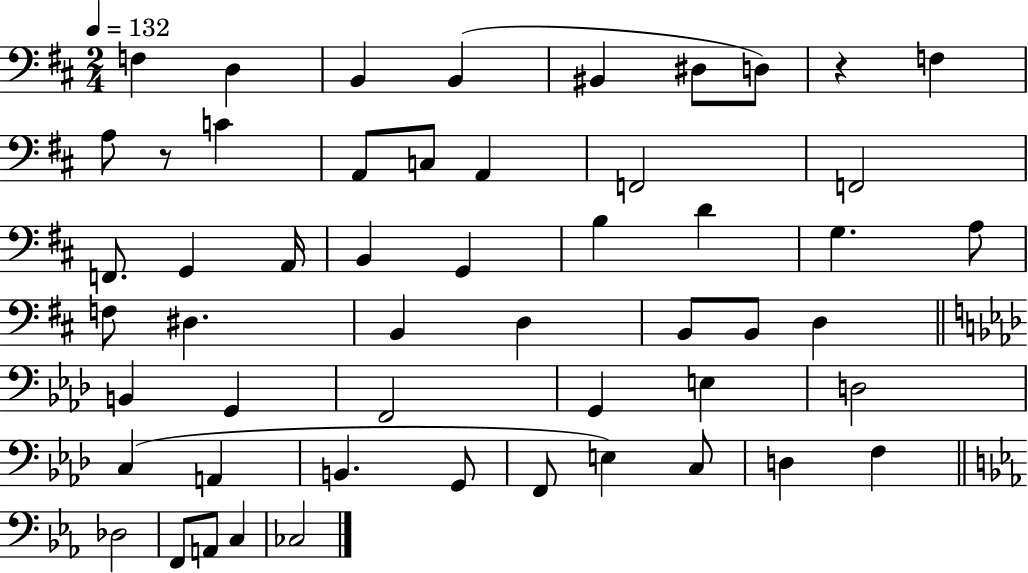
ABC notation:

X:1
T:
M:2/4
L:1/8
Q:1/4=132
K:D clef=bass
=F,2 D,2 | B,,2 (B,,2 | ^B,,2 ^D, =D,) | z2 =F,2 |
A, z =C2 | A,, =C, A,,2 | =F,,4 | =F,,4 |
=F,,3/2 G,,2 A,,/2 | B,,2 G,,2 | B,2 D2 | G,3 A, |
=F, ^D,3 | B,,2 D,2 | B,, B,, D,2 ||
K:Fm clef=bass
=B,,2 G,,2 | F,,4 | G,,2 =E,2 | =D,4 |
(C,2 =A,,2 | =B,,3 G,, | F,, =E,2) C, | =D,2 F,2 ||
K:Eb clef=bass
_D,4 | F,, =A,, C,2 | _C,4 |]